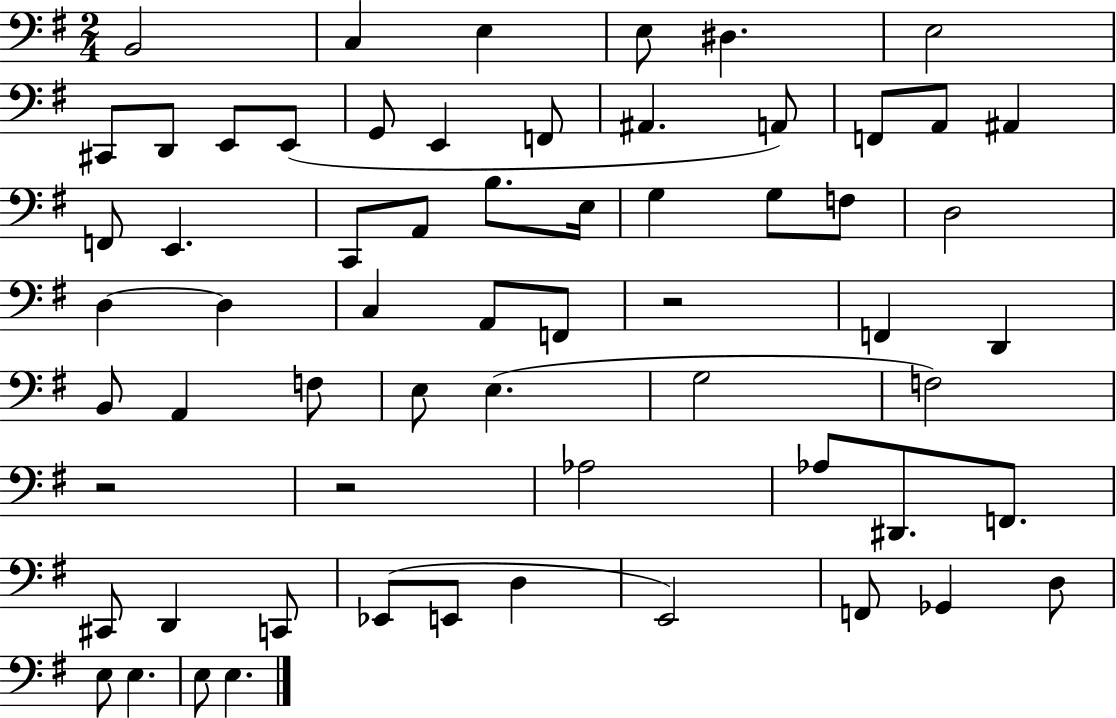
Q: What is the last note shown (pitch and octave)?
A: E3